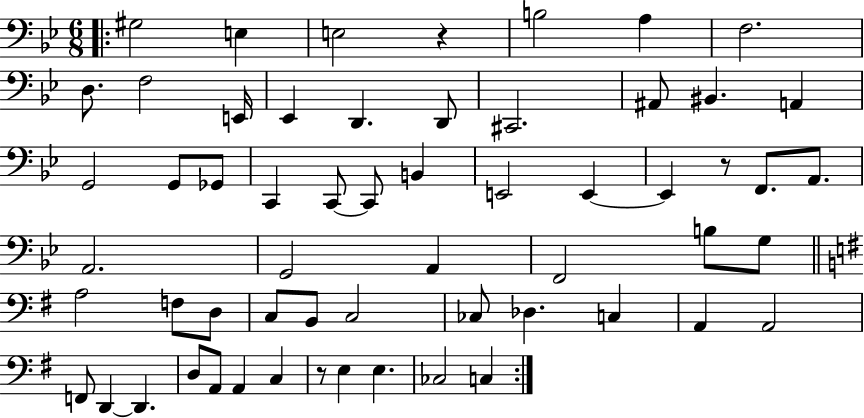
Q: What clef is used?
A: bass